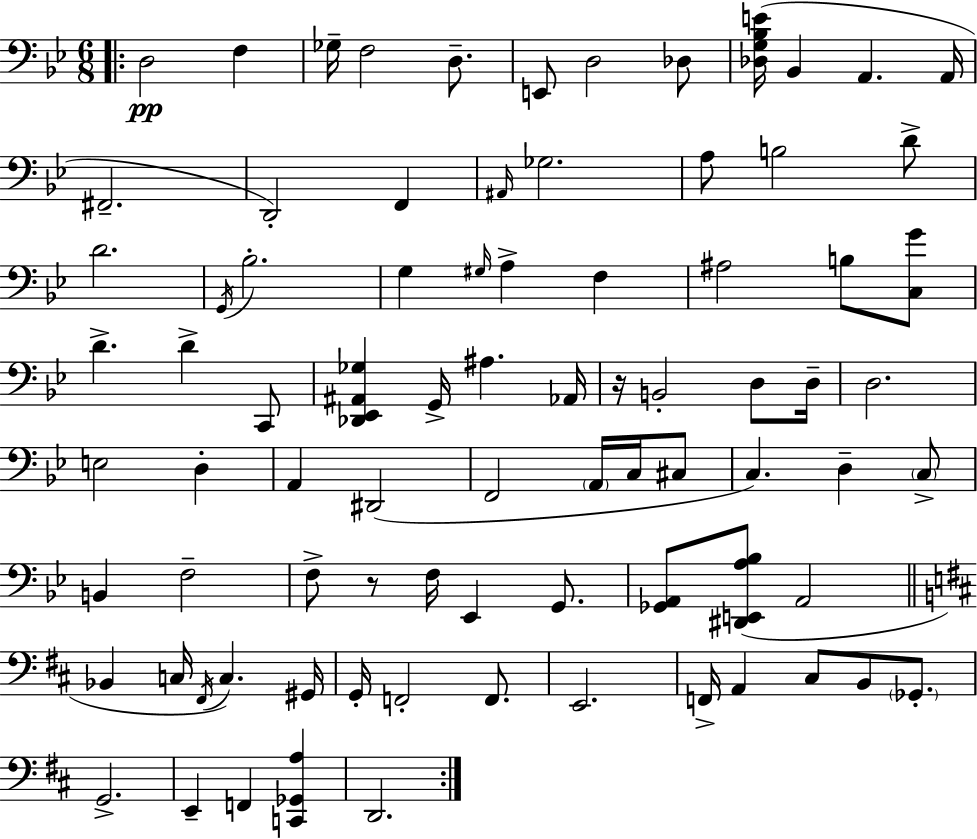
{
  \clef bass
  \numericTimeSignature
  \time 6/8
  \key bes \major
  \repeat volta 2 { \bar ".|:" d2\pp f4 | ges16-- f2 d8.-- | e,8 d2 des8 | <des g bes e'>16( bes,4 a,4. a,16 | \break fis,2.-- | d,2-.) f,4 | \grace { ais,16 } ges2. | a8 b2 d'8-> | \break d'2. | \acciaccatura { g,16 } bes2.-. | g4 \grace { gis16 } a4-> f4 | ais2 b8 <c g'>8 | \break d'4.-> d'4-> c,8 | <des, ees, ais, ges>4 g,16-> ais4. aes,16 | r16 b,2-. d8 d16-- | d2. | \break e2 d4-. | a,4 dis,2( | f,2 \parenthesize a,16 c16 cis8 | c4.) d4-- \parenthesize c8-> | \break b,4 f2-- | f8-> r8 f16 ees,4 g,8. | <ges, a,>8 <dis, e, a bes>8( a,2 | \bar "||" \break \key d \major bes,4 c16 \acciaccatura { fis,16 }) c4. gis,16 | g,16-. f,2-. f,8. | e,2. | f,16-> a,4 cis8 b,8 \parenthesize ges,8.-. | \break g,2.-> | e,4-- f,4 <c, ges, a>4 | d,2. | }
}